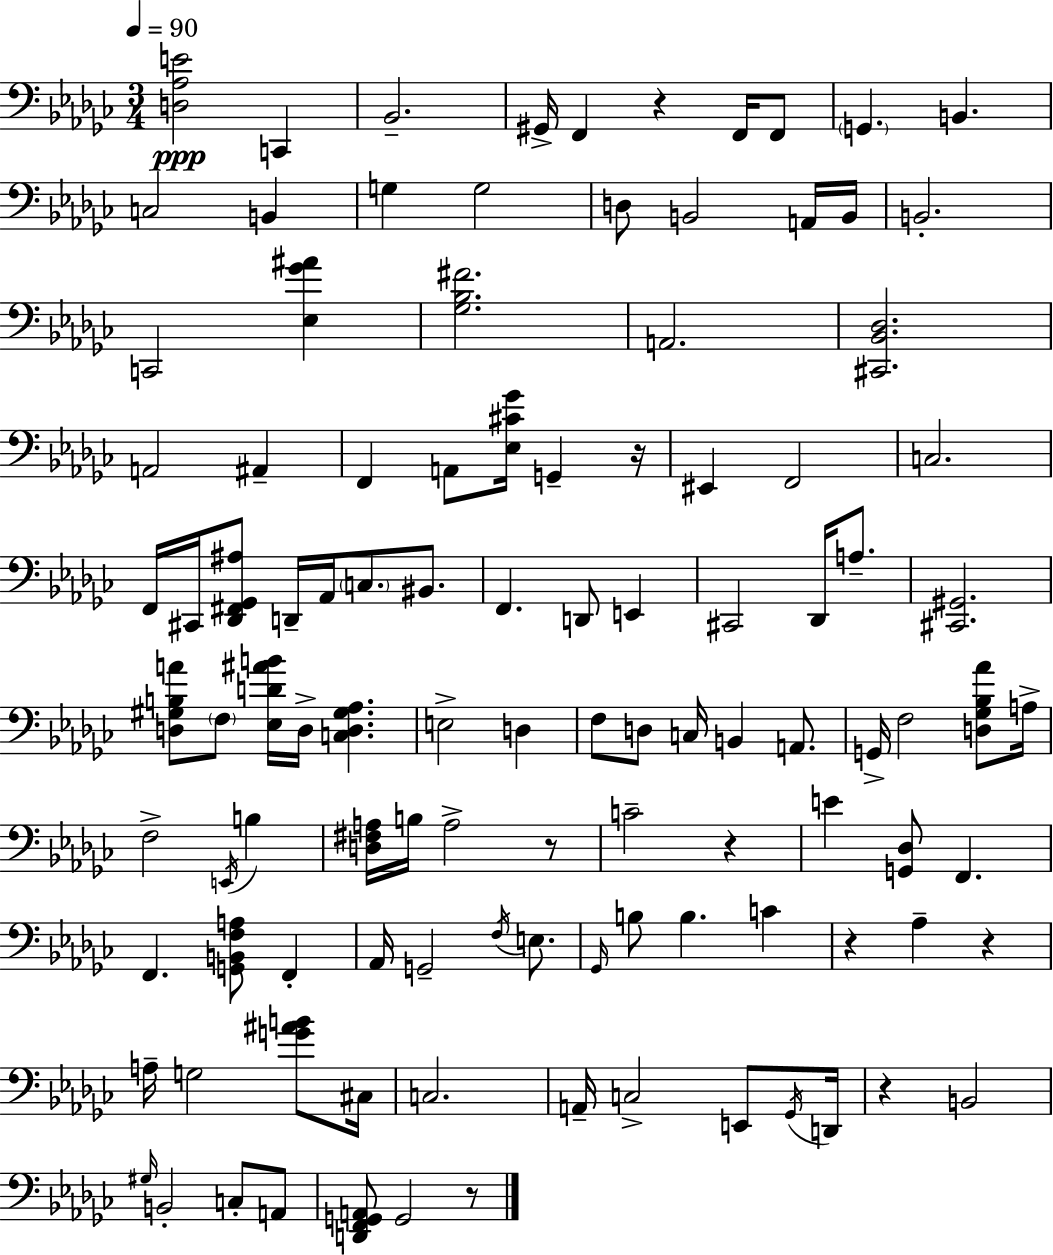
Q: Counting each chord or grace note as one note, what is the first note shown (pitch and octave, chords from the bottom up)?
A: [D3,Ab3,E4]